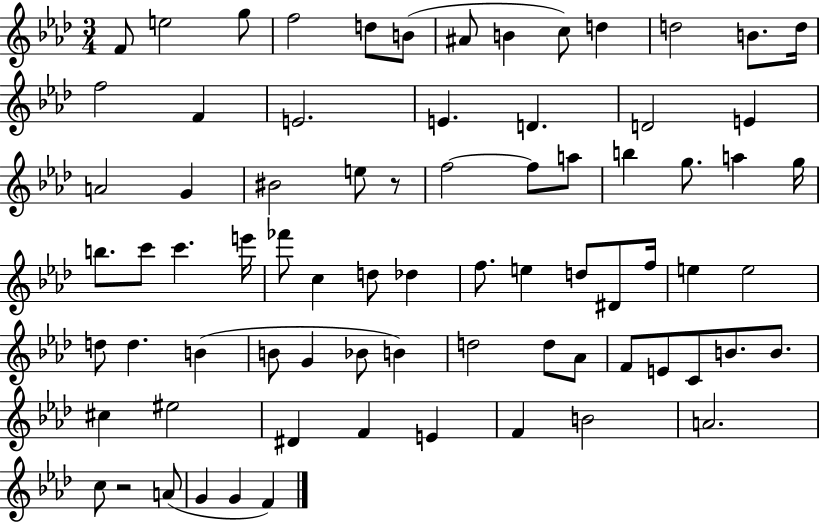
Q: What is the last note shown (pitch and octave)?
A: F4